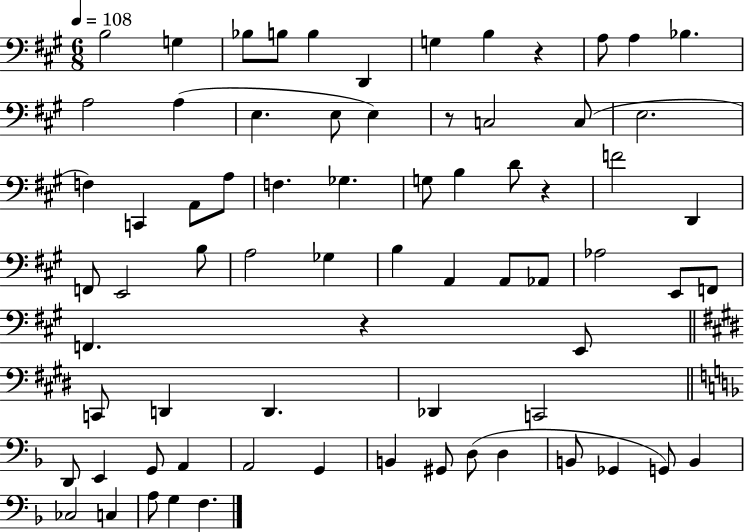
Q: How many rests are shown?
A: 4